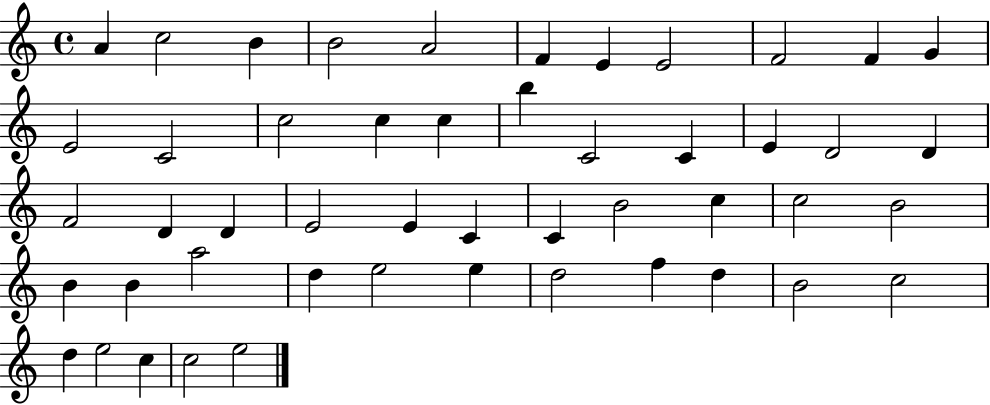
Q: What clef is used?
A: treble